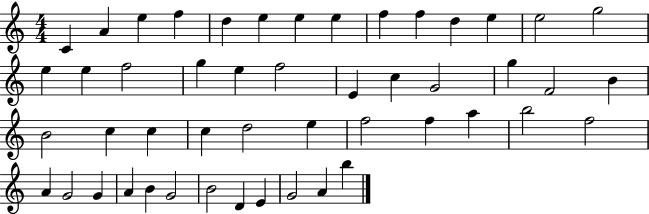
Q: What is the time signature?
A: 4/4